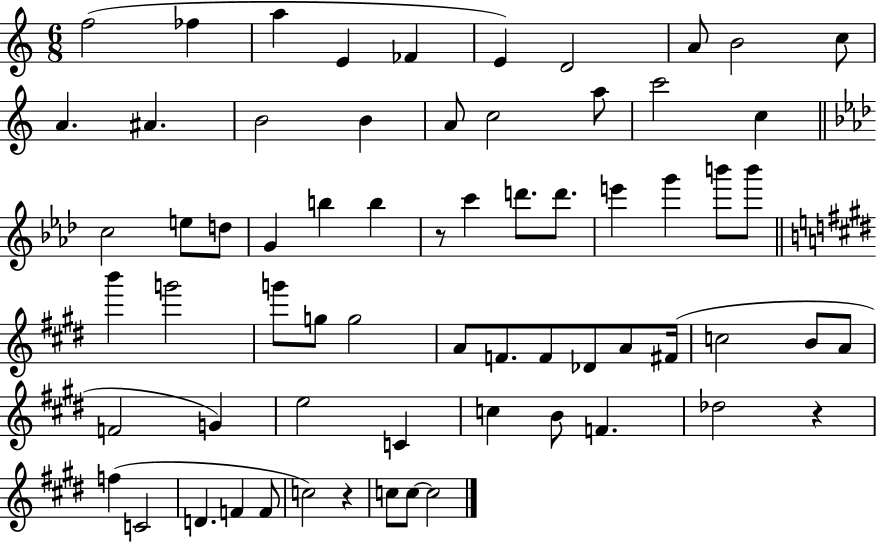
{
  \clef treble
  \numericTimeSignature
  \time 6/8
  \key c \major
  f''2( fes''4 | a''4 e'4 fes'4 | e'4) d'2 | a'8 b'2 c''8 | \break a'4. ais'4. | b'2 b'4 | a'8 c''2 a''8 | c'''2 c''4 | \break \bar "||" \break \key aes \major c''2 e''8 d''8 | g'4 b''4 b''4 | r8 c'''4 d'''8. d'''8. | e'''4 g'''4 b'''8 b'''8 | \break \bar "||" \break \key e \major b'''4 g'''2 | g'''8 g''8 g''2 | a'8 f'8. f'8 des'8 a'8 fis'16( | c''2 b'8 a'8 | \break f'2 g'4) | e''2 c'4 | c''4 b'8 f'4. | des''2 r4 | \break f''4( c'2 | d'4. f'4 f'8 | c''2) r4 | c''8 c''8~ c''2 | \break \bar "|."
}